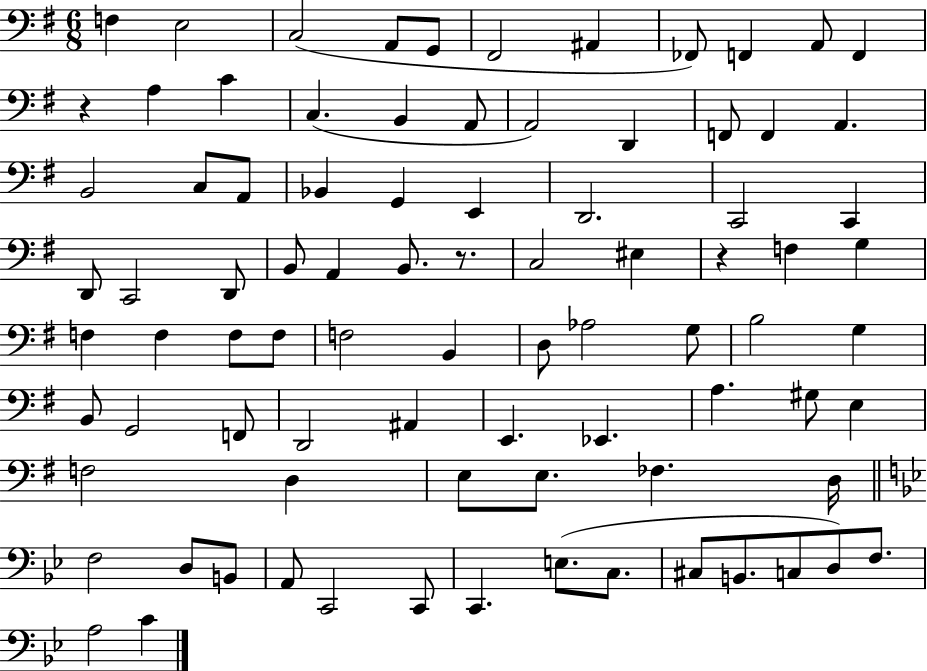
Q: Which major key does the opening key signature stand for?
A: G major